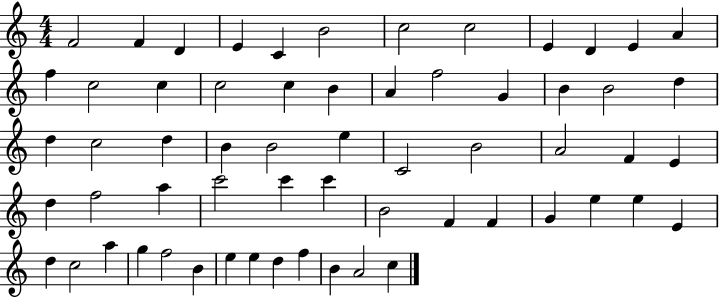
{
  \clef treble
  \numericTimeSignature
  \time 4/4
  \key c \major
  f'2 f'4 d'4 | e'4 c'4 b'2 | c''2 c''2 | e'4 d'4 e'4 a'4 | \break f''4 c''2 c''4 | c''2 c''4 b'4 | a'4 f''2 g'4 | b'4 b'2 d''4 | \break d''4 c''2 d''4 | b'4 b'2 e''4 | c'2 b'2 | a'2 f'4 e'4 | \break d''4 f''2 a''4 | c'''2 c'''4 c'''4 | b'2 f'4 f'4 | g'4 e''4 e''4 e'4 | \break d''4 c''2 a''4 | g''4 f''2 b'4 | e''4 e''4 d''4 f''4 | b'4 a'2 c''4 | \break \bar "|."
}